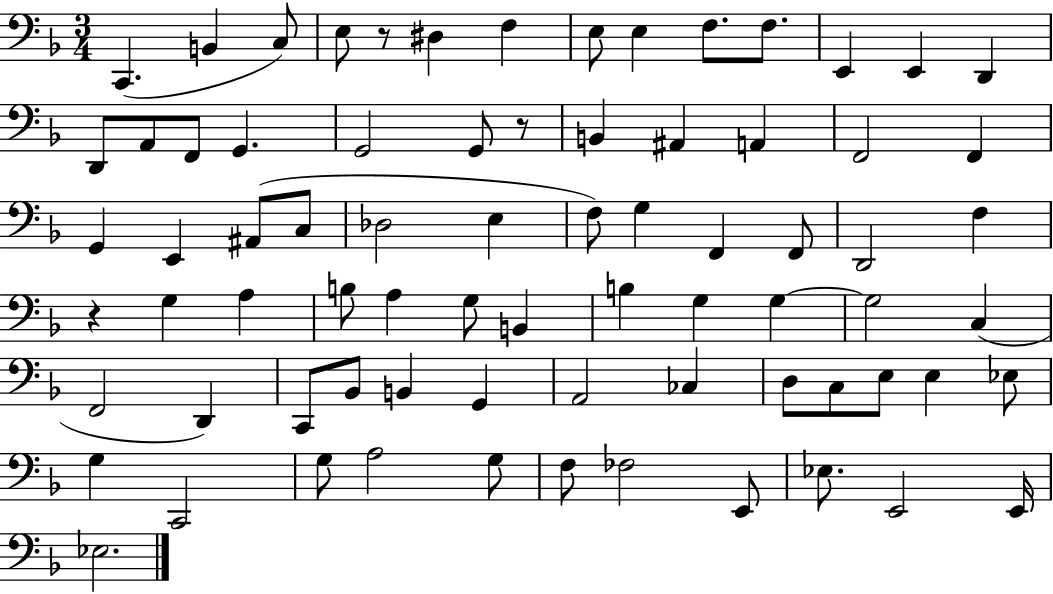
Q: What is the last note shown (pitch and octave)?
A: Eb3